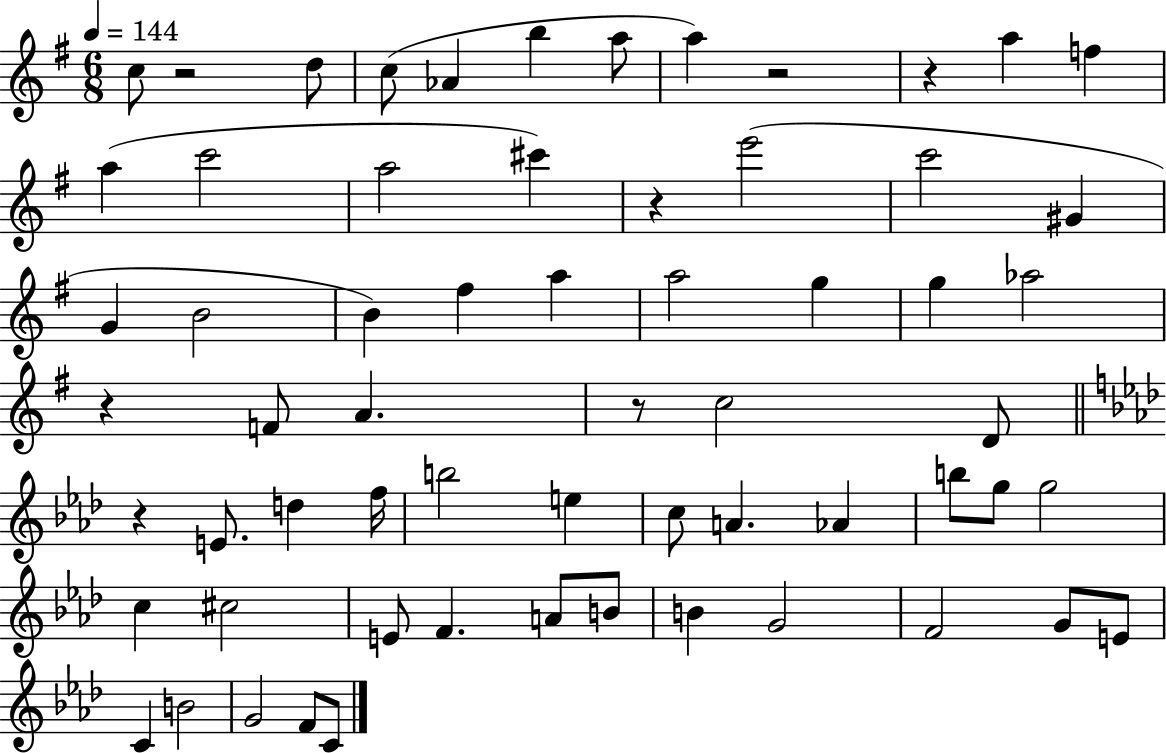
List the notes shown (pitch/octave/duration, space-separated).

C5/e R/h D5/e C5/e Ab4/q B5/q A5/e A5/q R/h R/q A5/q F5/q A5/q C6/h A5/h C#6/q R/q E6/h C6/h G#4/q G4/q B4/h B4/q F#5/q A5/q A5/h G5/q G5/q Ab5/h R/q F4/e A4/q. R/e C5/h D4/e R/q E4/e. D5/q F5/s B5/h E5/q C5/e A4/q. Ab4/q B5/e G5/e G5/h C5/q C#5/h E4/e F4/q. A4/e B4/e B4/q G4/h F4/h G4/e E4/e C4/q B4/h G4/h F4/e C4/e